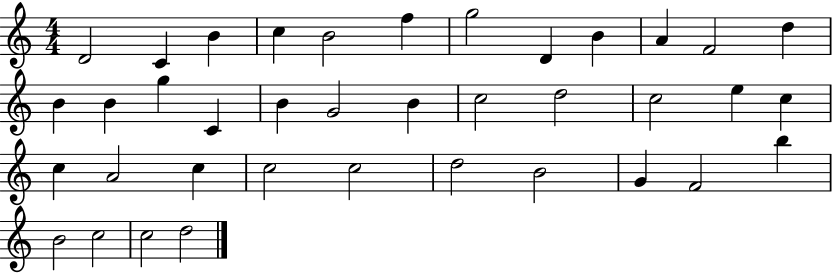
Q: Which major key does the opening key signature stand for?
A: C major